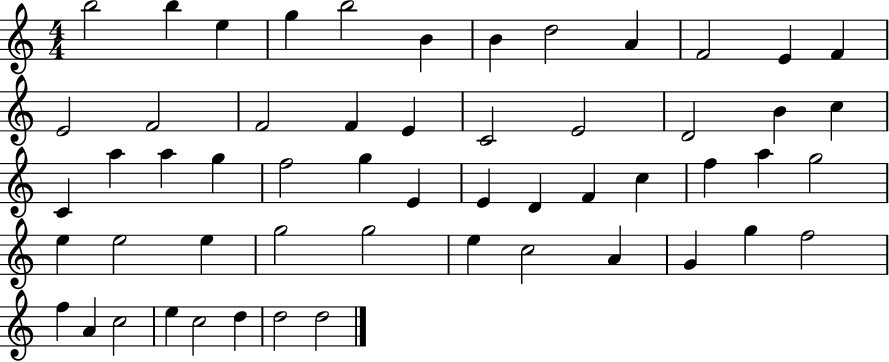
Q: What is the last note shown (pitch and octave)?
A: D5